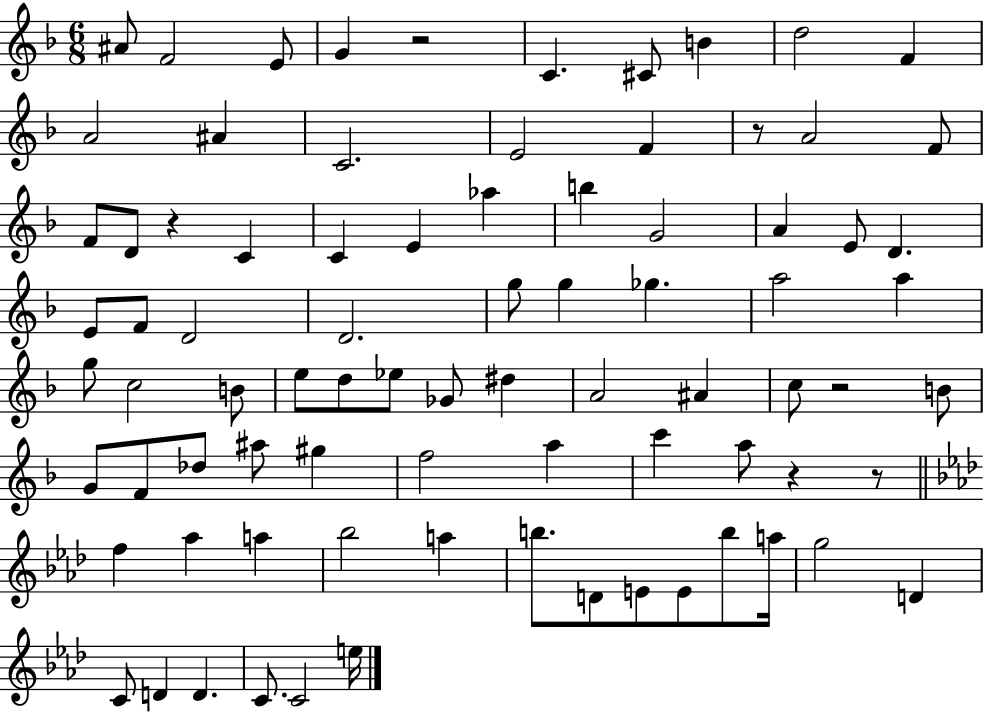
A#4/e F4/h E4/e G4/q R/h C4/q. C#4/e B4/q D5/h F4/q A4/h A#4/q C4/h. E4/h F4/q R/e A4/h F4/e F4/e D4/e R/q C4/q C4/q E4/q Ab5/q B5/q G4/h A4/q E4/e D4/q. E4/e F4/e D4/h D4/h. G5/e G5/q Gb5/q. A5/h A5/q G5/e C5/h B4/e E5/e D5/e Eb5/e Gb4/e D#5/q A4/h A#4/q C5/e R/h B4/e G4/e F4/e Db5/e A#5/e G#5/q F5/h A5/q C6/q A5/e R/q R/e F5/q Ab5/q A5/q Bb5/h A5/q B5/e. D4/e E4/e E4/e B5/e A5/s G5/h D4/q C4/e D4/q D4/q. C4/e. C4/h E5/s